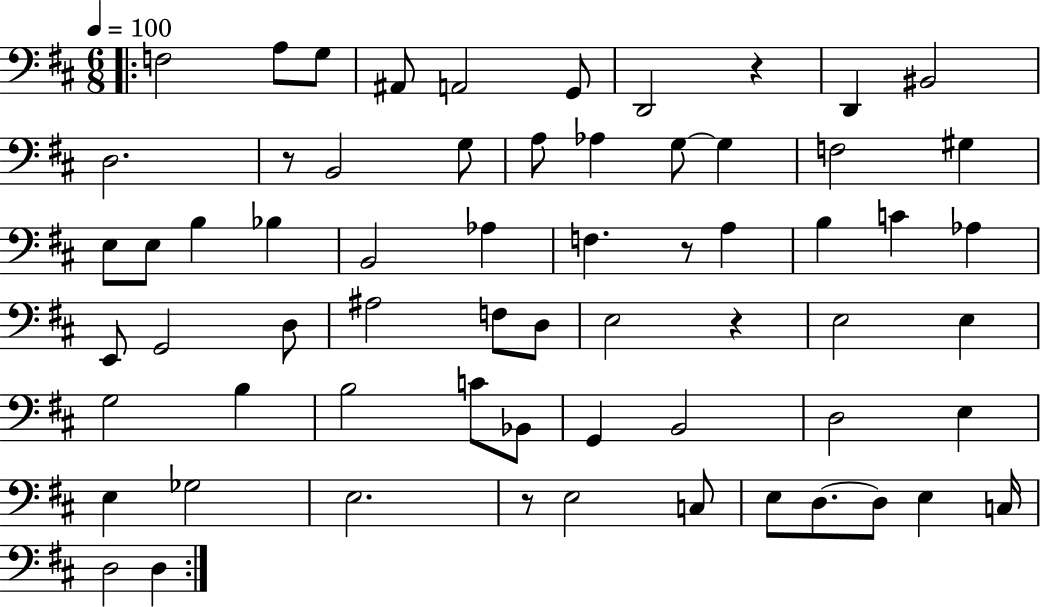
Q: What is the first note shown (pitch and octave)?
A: F3